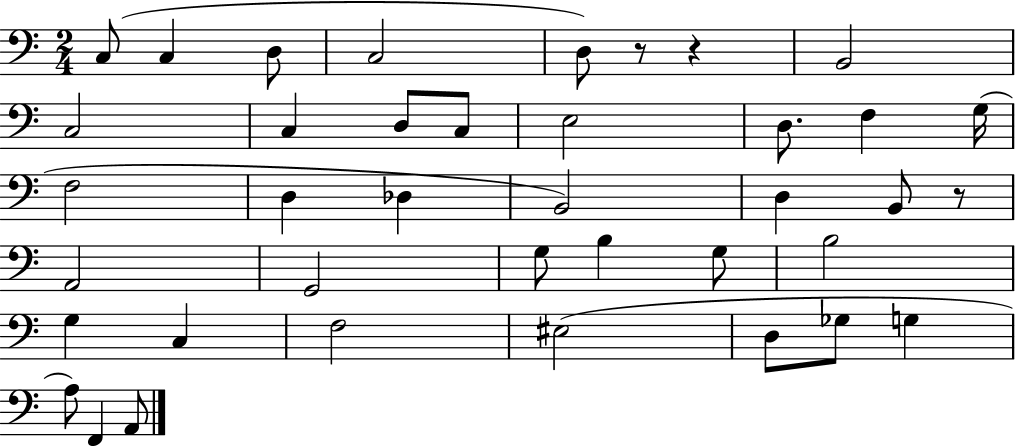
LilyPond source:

{
  \clef bass
  \numericTimeSignature
  \time 2/4
  \key c \major
  c8( c4 d8 | c2 | d8) r8 r4 | b,2 | \break c2 | c4 d8 c8 | e2 | d8. f4 g16( | \break f2 | d4 des4 | b,2) | d4 b,8 r8 | \break a,2 | g,2 | g8 b4 g8 | b2 | \break g4 c4 | f2 | eis2( | d8 ges8 g4 | \break a8) f,4 a,8 | \bar "|."
}